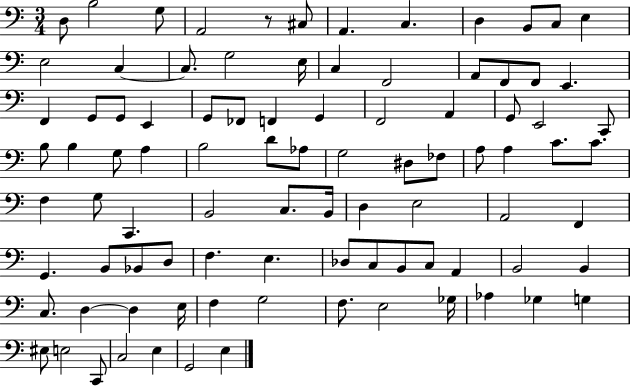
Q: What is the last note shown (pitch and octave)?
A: E3